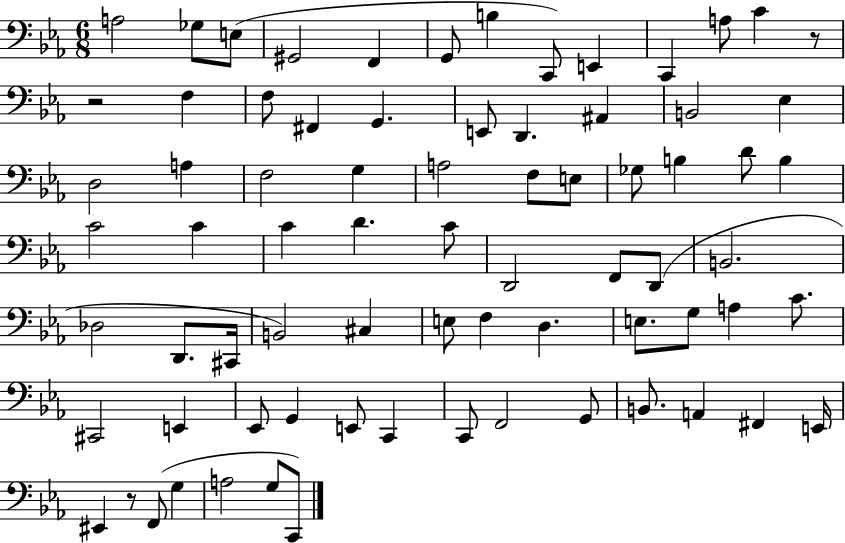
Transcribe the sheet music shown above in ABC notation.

X:1
T:
M:6/8
L:1/8
K:Eb clef=bass
=A,4 _G, (=E, | ^G,,4 F,,2 | G,, =B,2 C,,) =E,,2 | C,,2 =A, C2 z |
z4 F,2 | F, ^F,,2 G,,3 | =E,, D,,3 ^A,,2 | =B,,4 E,2 |
D,4 =A,2 | F,4 G,2 | =A,4 F, =E, | _G, =B,2 D =B,2 |
C4 C2 | C2 D3 C | D,,4 F,, (D,, | =B,,6 |
_D,4 =D,,3/2 ^C,,/2 | =B,,4) ^C,2 | =E, F,2 D,3 | =E,3/2 G, =A,2 C3/2 |
^C,,4 =E,,2 | E,, G,,2 =E,, C,,2 | C,, F,,4 G,, | =B,,3/2 =A,,2 ^F,,2 =E,,/2 |
^E,,2 z (F,, G,2 | =A,4 G, C,,) |]